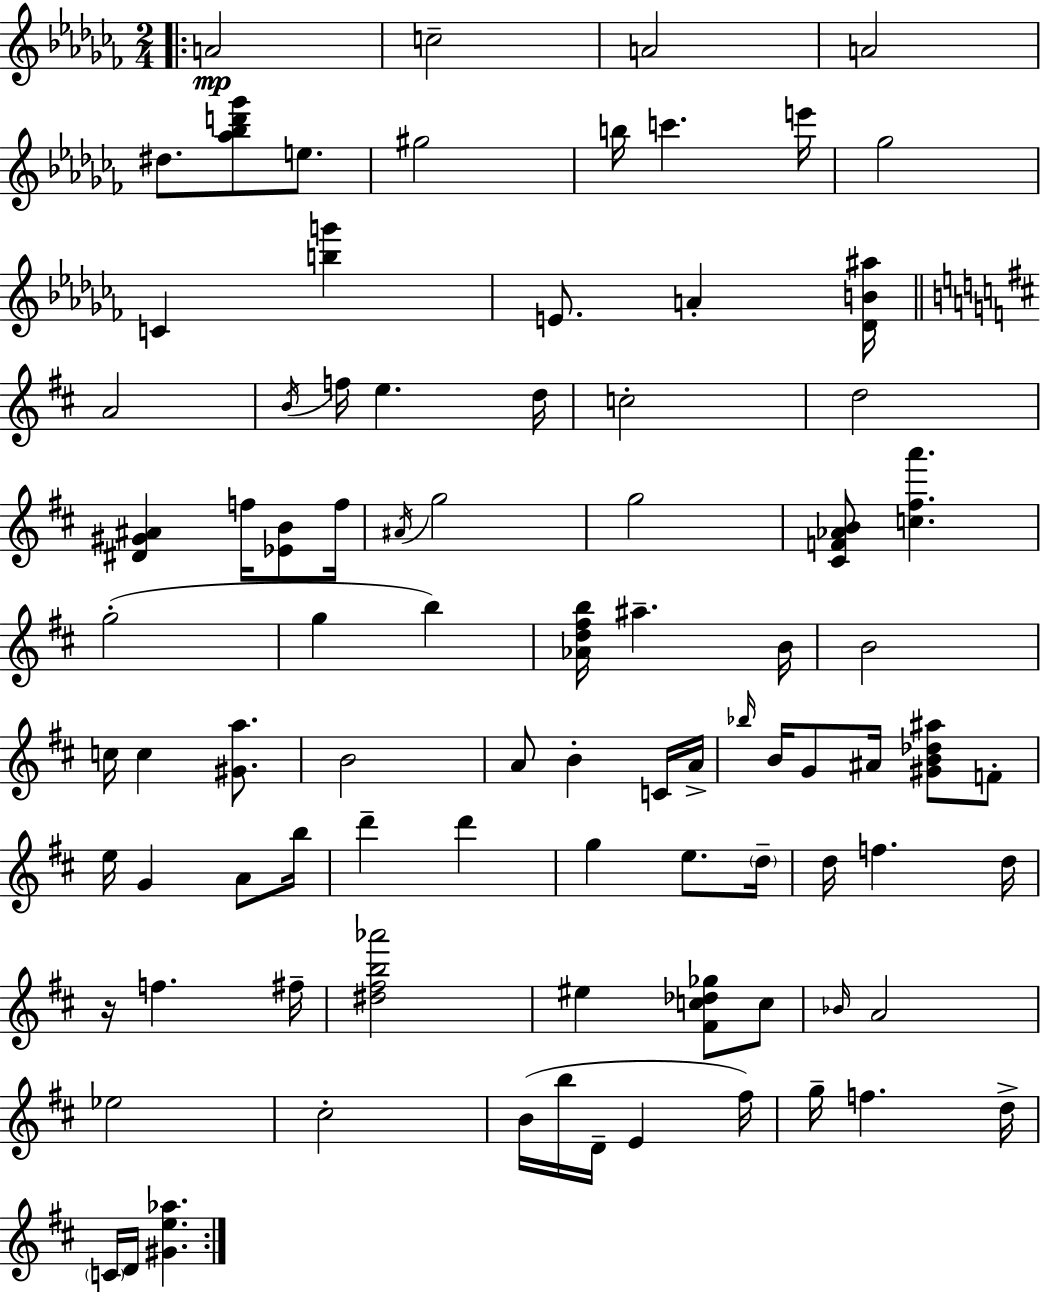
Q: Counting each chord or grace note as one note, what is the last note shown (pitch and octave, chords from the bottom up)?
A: [G#4,E5,Ab5]